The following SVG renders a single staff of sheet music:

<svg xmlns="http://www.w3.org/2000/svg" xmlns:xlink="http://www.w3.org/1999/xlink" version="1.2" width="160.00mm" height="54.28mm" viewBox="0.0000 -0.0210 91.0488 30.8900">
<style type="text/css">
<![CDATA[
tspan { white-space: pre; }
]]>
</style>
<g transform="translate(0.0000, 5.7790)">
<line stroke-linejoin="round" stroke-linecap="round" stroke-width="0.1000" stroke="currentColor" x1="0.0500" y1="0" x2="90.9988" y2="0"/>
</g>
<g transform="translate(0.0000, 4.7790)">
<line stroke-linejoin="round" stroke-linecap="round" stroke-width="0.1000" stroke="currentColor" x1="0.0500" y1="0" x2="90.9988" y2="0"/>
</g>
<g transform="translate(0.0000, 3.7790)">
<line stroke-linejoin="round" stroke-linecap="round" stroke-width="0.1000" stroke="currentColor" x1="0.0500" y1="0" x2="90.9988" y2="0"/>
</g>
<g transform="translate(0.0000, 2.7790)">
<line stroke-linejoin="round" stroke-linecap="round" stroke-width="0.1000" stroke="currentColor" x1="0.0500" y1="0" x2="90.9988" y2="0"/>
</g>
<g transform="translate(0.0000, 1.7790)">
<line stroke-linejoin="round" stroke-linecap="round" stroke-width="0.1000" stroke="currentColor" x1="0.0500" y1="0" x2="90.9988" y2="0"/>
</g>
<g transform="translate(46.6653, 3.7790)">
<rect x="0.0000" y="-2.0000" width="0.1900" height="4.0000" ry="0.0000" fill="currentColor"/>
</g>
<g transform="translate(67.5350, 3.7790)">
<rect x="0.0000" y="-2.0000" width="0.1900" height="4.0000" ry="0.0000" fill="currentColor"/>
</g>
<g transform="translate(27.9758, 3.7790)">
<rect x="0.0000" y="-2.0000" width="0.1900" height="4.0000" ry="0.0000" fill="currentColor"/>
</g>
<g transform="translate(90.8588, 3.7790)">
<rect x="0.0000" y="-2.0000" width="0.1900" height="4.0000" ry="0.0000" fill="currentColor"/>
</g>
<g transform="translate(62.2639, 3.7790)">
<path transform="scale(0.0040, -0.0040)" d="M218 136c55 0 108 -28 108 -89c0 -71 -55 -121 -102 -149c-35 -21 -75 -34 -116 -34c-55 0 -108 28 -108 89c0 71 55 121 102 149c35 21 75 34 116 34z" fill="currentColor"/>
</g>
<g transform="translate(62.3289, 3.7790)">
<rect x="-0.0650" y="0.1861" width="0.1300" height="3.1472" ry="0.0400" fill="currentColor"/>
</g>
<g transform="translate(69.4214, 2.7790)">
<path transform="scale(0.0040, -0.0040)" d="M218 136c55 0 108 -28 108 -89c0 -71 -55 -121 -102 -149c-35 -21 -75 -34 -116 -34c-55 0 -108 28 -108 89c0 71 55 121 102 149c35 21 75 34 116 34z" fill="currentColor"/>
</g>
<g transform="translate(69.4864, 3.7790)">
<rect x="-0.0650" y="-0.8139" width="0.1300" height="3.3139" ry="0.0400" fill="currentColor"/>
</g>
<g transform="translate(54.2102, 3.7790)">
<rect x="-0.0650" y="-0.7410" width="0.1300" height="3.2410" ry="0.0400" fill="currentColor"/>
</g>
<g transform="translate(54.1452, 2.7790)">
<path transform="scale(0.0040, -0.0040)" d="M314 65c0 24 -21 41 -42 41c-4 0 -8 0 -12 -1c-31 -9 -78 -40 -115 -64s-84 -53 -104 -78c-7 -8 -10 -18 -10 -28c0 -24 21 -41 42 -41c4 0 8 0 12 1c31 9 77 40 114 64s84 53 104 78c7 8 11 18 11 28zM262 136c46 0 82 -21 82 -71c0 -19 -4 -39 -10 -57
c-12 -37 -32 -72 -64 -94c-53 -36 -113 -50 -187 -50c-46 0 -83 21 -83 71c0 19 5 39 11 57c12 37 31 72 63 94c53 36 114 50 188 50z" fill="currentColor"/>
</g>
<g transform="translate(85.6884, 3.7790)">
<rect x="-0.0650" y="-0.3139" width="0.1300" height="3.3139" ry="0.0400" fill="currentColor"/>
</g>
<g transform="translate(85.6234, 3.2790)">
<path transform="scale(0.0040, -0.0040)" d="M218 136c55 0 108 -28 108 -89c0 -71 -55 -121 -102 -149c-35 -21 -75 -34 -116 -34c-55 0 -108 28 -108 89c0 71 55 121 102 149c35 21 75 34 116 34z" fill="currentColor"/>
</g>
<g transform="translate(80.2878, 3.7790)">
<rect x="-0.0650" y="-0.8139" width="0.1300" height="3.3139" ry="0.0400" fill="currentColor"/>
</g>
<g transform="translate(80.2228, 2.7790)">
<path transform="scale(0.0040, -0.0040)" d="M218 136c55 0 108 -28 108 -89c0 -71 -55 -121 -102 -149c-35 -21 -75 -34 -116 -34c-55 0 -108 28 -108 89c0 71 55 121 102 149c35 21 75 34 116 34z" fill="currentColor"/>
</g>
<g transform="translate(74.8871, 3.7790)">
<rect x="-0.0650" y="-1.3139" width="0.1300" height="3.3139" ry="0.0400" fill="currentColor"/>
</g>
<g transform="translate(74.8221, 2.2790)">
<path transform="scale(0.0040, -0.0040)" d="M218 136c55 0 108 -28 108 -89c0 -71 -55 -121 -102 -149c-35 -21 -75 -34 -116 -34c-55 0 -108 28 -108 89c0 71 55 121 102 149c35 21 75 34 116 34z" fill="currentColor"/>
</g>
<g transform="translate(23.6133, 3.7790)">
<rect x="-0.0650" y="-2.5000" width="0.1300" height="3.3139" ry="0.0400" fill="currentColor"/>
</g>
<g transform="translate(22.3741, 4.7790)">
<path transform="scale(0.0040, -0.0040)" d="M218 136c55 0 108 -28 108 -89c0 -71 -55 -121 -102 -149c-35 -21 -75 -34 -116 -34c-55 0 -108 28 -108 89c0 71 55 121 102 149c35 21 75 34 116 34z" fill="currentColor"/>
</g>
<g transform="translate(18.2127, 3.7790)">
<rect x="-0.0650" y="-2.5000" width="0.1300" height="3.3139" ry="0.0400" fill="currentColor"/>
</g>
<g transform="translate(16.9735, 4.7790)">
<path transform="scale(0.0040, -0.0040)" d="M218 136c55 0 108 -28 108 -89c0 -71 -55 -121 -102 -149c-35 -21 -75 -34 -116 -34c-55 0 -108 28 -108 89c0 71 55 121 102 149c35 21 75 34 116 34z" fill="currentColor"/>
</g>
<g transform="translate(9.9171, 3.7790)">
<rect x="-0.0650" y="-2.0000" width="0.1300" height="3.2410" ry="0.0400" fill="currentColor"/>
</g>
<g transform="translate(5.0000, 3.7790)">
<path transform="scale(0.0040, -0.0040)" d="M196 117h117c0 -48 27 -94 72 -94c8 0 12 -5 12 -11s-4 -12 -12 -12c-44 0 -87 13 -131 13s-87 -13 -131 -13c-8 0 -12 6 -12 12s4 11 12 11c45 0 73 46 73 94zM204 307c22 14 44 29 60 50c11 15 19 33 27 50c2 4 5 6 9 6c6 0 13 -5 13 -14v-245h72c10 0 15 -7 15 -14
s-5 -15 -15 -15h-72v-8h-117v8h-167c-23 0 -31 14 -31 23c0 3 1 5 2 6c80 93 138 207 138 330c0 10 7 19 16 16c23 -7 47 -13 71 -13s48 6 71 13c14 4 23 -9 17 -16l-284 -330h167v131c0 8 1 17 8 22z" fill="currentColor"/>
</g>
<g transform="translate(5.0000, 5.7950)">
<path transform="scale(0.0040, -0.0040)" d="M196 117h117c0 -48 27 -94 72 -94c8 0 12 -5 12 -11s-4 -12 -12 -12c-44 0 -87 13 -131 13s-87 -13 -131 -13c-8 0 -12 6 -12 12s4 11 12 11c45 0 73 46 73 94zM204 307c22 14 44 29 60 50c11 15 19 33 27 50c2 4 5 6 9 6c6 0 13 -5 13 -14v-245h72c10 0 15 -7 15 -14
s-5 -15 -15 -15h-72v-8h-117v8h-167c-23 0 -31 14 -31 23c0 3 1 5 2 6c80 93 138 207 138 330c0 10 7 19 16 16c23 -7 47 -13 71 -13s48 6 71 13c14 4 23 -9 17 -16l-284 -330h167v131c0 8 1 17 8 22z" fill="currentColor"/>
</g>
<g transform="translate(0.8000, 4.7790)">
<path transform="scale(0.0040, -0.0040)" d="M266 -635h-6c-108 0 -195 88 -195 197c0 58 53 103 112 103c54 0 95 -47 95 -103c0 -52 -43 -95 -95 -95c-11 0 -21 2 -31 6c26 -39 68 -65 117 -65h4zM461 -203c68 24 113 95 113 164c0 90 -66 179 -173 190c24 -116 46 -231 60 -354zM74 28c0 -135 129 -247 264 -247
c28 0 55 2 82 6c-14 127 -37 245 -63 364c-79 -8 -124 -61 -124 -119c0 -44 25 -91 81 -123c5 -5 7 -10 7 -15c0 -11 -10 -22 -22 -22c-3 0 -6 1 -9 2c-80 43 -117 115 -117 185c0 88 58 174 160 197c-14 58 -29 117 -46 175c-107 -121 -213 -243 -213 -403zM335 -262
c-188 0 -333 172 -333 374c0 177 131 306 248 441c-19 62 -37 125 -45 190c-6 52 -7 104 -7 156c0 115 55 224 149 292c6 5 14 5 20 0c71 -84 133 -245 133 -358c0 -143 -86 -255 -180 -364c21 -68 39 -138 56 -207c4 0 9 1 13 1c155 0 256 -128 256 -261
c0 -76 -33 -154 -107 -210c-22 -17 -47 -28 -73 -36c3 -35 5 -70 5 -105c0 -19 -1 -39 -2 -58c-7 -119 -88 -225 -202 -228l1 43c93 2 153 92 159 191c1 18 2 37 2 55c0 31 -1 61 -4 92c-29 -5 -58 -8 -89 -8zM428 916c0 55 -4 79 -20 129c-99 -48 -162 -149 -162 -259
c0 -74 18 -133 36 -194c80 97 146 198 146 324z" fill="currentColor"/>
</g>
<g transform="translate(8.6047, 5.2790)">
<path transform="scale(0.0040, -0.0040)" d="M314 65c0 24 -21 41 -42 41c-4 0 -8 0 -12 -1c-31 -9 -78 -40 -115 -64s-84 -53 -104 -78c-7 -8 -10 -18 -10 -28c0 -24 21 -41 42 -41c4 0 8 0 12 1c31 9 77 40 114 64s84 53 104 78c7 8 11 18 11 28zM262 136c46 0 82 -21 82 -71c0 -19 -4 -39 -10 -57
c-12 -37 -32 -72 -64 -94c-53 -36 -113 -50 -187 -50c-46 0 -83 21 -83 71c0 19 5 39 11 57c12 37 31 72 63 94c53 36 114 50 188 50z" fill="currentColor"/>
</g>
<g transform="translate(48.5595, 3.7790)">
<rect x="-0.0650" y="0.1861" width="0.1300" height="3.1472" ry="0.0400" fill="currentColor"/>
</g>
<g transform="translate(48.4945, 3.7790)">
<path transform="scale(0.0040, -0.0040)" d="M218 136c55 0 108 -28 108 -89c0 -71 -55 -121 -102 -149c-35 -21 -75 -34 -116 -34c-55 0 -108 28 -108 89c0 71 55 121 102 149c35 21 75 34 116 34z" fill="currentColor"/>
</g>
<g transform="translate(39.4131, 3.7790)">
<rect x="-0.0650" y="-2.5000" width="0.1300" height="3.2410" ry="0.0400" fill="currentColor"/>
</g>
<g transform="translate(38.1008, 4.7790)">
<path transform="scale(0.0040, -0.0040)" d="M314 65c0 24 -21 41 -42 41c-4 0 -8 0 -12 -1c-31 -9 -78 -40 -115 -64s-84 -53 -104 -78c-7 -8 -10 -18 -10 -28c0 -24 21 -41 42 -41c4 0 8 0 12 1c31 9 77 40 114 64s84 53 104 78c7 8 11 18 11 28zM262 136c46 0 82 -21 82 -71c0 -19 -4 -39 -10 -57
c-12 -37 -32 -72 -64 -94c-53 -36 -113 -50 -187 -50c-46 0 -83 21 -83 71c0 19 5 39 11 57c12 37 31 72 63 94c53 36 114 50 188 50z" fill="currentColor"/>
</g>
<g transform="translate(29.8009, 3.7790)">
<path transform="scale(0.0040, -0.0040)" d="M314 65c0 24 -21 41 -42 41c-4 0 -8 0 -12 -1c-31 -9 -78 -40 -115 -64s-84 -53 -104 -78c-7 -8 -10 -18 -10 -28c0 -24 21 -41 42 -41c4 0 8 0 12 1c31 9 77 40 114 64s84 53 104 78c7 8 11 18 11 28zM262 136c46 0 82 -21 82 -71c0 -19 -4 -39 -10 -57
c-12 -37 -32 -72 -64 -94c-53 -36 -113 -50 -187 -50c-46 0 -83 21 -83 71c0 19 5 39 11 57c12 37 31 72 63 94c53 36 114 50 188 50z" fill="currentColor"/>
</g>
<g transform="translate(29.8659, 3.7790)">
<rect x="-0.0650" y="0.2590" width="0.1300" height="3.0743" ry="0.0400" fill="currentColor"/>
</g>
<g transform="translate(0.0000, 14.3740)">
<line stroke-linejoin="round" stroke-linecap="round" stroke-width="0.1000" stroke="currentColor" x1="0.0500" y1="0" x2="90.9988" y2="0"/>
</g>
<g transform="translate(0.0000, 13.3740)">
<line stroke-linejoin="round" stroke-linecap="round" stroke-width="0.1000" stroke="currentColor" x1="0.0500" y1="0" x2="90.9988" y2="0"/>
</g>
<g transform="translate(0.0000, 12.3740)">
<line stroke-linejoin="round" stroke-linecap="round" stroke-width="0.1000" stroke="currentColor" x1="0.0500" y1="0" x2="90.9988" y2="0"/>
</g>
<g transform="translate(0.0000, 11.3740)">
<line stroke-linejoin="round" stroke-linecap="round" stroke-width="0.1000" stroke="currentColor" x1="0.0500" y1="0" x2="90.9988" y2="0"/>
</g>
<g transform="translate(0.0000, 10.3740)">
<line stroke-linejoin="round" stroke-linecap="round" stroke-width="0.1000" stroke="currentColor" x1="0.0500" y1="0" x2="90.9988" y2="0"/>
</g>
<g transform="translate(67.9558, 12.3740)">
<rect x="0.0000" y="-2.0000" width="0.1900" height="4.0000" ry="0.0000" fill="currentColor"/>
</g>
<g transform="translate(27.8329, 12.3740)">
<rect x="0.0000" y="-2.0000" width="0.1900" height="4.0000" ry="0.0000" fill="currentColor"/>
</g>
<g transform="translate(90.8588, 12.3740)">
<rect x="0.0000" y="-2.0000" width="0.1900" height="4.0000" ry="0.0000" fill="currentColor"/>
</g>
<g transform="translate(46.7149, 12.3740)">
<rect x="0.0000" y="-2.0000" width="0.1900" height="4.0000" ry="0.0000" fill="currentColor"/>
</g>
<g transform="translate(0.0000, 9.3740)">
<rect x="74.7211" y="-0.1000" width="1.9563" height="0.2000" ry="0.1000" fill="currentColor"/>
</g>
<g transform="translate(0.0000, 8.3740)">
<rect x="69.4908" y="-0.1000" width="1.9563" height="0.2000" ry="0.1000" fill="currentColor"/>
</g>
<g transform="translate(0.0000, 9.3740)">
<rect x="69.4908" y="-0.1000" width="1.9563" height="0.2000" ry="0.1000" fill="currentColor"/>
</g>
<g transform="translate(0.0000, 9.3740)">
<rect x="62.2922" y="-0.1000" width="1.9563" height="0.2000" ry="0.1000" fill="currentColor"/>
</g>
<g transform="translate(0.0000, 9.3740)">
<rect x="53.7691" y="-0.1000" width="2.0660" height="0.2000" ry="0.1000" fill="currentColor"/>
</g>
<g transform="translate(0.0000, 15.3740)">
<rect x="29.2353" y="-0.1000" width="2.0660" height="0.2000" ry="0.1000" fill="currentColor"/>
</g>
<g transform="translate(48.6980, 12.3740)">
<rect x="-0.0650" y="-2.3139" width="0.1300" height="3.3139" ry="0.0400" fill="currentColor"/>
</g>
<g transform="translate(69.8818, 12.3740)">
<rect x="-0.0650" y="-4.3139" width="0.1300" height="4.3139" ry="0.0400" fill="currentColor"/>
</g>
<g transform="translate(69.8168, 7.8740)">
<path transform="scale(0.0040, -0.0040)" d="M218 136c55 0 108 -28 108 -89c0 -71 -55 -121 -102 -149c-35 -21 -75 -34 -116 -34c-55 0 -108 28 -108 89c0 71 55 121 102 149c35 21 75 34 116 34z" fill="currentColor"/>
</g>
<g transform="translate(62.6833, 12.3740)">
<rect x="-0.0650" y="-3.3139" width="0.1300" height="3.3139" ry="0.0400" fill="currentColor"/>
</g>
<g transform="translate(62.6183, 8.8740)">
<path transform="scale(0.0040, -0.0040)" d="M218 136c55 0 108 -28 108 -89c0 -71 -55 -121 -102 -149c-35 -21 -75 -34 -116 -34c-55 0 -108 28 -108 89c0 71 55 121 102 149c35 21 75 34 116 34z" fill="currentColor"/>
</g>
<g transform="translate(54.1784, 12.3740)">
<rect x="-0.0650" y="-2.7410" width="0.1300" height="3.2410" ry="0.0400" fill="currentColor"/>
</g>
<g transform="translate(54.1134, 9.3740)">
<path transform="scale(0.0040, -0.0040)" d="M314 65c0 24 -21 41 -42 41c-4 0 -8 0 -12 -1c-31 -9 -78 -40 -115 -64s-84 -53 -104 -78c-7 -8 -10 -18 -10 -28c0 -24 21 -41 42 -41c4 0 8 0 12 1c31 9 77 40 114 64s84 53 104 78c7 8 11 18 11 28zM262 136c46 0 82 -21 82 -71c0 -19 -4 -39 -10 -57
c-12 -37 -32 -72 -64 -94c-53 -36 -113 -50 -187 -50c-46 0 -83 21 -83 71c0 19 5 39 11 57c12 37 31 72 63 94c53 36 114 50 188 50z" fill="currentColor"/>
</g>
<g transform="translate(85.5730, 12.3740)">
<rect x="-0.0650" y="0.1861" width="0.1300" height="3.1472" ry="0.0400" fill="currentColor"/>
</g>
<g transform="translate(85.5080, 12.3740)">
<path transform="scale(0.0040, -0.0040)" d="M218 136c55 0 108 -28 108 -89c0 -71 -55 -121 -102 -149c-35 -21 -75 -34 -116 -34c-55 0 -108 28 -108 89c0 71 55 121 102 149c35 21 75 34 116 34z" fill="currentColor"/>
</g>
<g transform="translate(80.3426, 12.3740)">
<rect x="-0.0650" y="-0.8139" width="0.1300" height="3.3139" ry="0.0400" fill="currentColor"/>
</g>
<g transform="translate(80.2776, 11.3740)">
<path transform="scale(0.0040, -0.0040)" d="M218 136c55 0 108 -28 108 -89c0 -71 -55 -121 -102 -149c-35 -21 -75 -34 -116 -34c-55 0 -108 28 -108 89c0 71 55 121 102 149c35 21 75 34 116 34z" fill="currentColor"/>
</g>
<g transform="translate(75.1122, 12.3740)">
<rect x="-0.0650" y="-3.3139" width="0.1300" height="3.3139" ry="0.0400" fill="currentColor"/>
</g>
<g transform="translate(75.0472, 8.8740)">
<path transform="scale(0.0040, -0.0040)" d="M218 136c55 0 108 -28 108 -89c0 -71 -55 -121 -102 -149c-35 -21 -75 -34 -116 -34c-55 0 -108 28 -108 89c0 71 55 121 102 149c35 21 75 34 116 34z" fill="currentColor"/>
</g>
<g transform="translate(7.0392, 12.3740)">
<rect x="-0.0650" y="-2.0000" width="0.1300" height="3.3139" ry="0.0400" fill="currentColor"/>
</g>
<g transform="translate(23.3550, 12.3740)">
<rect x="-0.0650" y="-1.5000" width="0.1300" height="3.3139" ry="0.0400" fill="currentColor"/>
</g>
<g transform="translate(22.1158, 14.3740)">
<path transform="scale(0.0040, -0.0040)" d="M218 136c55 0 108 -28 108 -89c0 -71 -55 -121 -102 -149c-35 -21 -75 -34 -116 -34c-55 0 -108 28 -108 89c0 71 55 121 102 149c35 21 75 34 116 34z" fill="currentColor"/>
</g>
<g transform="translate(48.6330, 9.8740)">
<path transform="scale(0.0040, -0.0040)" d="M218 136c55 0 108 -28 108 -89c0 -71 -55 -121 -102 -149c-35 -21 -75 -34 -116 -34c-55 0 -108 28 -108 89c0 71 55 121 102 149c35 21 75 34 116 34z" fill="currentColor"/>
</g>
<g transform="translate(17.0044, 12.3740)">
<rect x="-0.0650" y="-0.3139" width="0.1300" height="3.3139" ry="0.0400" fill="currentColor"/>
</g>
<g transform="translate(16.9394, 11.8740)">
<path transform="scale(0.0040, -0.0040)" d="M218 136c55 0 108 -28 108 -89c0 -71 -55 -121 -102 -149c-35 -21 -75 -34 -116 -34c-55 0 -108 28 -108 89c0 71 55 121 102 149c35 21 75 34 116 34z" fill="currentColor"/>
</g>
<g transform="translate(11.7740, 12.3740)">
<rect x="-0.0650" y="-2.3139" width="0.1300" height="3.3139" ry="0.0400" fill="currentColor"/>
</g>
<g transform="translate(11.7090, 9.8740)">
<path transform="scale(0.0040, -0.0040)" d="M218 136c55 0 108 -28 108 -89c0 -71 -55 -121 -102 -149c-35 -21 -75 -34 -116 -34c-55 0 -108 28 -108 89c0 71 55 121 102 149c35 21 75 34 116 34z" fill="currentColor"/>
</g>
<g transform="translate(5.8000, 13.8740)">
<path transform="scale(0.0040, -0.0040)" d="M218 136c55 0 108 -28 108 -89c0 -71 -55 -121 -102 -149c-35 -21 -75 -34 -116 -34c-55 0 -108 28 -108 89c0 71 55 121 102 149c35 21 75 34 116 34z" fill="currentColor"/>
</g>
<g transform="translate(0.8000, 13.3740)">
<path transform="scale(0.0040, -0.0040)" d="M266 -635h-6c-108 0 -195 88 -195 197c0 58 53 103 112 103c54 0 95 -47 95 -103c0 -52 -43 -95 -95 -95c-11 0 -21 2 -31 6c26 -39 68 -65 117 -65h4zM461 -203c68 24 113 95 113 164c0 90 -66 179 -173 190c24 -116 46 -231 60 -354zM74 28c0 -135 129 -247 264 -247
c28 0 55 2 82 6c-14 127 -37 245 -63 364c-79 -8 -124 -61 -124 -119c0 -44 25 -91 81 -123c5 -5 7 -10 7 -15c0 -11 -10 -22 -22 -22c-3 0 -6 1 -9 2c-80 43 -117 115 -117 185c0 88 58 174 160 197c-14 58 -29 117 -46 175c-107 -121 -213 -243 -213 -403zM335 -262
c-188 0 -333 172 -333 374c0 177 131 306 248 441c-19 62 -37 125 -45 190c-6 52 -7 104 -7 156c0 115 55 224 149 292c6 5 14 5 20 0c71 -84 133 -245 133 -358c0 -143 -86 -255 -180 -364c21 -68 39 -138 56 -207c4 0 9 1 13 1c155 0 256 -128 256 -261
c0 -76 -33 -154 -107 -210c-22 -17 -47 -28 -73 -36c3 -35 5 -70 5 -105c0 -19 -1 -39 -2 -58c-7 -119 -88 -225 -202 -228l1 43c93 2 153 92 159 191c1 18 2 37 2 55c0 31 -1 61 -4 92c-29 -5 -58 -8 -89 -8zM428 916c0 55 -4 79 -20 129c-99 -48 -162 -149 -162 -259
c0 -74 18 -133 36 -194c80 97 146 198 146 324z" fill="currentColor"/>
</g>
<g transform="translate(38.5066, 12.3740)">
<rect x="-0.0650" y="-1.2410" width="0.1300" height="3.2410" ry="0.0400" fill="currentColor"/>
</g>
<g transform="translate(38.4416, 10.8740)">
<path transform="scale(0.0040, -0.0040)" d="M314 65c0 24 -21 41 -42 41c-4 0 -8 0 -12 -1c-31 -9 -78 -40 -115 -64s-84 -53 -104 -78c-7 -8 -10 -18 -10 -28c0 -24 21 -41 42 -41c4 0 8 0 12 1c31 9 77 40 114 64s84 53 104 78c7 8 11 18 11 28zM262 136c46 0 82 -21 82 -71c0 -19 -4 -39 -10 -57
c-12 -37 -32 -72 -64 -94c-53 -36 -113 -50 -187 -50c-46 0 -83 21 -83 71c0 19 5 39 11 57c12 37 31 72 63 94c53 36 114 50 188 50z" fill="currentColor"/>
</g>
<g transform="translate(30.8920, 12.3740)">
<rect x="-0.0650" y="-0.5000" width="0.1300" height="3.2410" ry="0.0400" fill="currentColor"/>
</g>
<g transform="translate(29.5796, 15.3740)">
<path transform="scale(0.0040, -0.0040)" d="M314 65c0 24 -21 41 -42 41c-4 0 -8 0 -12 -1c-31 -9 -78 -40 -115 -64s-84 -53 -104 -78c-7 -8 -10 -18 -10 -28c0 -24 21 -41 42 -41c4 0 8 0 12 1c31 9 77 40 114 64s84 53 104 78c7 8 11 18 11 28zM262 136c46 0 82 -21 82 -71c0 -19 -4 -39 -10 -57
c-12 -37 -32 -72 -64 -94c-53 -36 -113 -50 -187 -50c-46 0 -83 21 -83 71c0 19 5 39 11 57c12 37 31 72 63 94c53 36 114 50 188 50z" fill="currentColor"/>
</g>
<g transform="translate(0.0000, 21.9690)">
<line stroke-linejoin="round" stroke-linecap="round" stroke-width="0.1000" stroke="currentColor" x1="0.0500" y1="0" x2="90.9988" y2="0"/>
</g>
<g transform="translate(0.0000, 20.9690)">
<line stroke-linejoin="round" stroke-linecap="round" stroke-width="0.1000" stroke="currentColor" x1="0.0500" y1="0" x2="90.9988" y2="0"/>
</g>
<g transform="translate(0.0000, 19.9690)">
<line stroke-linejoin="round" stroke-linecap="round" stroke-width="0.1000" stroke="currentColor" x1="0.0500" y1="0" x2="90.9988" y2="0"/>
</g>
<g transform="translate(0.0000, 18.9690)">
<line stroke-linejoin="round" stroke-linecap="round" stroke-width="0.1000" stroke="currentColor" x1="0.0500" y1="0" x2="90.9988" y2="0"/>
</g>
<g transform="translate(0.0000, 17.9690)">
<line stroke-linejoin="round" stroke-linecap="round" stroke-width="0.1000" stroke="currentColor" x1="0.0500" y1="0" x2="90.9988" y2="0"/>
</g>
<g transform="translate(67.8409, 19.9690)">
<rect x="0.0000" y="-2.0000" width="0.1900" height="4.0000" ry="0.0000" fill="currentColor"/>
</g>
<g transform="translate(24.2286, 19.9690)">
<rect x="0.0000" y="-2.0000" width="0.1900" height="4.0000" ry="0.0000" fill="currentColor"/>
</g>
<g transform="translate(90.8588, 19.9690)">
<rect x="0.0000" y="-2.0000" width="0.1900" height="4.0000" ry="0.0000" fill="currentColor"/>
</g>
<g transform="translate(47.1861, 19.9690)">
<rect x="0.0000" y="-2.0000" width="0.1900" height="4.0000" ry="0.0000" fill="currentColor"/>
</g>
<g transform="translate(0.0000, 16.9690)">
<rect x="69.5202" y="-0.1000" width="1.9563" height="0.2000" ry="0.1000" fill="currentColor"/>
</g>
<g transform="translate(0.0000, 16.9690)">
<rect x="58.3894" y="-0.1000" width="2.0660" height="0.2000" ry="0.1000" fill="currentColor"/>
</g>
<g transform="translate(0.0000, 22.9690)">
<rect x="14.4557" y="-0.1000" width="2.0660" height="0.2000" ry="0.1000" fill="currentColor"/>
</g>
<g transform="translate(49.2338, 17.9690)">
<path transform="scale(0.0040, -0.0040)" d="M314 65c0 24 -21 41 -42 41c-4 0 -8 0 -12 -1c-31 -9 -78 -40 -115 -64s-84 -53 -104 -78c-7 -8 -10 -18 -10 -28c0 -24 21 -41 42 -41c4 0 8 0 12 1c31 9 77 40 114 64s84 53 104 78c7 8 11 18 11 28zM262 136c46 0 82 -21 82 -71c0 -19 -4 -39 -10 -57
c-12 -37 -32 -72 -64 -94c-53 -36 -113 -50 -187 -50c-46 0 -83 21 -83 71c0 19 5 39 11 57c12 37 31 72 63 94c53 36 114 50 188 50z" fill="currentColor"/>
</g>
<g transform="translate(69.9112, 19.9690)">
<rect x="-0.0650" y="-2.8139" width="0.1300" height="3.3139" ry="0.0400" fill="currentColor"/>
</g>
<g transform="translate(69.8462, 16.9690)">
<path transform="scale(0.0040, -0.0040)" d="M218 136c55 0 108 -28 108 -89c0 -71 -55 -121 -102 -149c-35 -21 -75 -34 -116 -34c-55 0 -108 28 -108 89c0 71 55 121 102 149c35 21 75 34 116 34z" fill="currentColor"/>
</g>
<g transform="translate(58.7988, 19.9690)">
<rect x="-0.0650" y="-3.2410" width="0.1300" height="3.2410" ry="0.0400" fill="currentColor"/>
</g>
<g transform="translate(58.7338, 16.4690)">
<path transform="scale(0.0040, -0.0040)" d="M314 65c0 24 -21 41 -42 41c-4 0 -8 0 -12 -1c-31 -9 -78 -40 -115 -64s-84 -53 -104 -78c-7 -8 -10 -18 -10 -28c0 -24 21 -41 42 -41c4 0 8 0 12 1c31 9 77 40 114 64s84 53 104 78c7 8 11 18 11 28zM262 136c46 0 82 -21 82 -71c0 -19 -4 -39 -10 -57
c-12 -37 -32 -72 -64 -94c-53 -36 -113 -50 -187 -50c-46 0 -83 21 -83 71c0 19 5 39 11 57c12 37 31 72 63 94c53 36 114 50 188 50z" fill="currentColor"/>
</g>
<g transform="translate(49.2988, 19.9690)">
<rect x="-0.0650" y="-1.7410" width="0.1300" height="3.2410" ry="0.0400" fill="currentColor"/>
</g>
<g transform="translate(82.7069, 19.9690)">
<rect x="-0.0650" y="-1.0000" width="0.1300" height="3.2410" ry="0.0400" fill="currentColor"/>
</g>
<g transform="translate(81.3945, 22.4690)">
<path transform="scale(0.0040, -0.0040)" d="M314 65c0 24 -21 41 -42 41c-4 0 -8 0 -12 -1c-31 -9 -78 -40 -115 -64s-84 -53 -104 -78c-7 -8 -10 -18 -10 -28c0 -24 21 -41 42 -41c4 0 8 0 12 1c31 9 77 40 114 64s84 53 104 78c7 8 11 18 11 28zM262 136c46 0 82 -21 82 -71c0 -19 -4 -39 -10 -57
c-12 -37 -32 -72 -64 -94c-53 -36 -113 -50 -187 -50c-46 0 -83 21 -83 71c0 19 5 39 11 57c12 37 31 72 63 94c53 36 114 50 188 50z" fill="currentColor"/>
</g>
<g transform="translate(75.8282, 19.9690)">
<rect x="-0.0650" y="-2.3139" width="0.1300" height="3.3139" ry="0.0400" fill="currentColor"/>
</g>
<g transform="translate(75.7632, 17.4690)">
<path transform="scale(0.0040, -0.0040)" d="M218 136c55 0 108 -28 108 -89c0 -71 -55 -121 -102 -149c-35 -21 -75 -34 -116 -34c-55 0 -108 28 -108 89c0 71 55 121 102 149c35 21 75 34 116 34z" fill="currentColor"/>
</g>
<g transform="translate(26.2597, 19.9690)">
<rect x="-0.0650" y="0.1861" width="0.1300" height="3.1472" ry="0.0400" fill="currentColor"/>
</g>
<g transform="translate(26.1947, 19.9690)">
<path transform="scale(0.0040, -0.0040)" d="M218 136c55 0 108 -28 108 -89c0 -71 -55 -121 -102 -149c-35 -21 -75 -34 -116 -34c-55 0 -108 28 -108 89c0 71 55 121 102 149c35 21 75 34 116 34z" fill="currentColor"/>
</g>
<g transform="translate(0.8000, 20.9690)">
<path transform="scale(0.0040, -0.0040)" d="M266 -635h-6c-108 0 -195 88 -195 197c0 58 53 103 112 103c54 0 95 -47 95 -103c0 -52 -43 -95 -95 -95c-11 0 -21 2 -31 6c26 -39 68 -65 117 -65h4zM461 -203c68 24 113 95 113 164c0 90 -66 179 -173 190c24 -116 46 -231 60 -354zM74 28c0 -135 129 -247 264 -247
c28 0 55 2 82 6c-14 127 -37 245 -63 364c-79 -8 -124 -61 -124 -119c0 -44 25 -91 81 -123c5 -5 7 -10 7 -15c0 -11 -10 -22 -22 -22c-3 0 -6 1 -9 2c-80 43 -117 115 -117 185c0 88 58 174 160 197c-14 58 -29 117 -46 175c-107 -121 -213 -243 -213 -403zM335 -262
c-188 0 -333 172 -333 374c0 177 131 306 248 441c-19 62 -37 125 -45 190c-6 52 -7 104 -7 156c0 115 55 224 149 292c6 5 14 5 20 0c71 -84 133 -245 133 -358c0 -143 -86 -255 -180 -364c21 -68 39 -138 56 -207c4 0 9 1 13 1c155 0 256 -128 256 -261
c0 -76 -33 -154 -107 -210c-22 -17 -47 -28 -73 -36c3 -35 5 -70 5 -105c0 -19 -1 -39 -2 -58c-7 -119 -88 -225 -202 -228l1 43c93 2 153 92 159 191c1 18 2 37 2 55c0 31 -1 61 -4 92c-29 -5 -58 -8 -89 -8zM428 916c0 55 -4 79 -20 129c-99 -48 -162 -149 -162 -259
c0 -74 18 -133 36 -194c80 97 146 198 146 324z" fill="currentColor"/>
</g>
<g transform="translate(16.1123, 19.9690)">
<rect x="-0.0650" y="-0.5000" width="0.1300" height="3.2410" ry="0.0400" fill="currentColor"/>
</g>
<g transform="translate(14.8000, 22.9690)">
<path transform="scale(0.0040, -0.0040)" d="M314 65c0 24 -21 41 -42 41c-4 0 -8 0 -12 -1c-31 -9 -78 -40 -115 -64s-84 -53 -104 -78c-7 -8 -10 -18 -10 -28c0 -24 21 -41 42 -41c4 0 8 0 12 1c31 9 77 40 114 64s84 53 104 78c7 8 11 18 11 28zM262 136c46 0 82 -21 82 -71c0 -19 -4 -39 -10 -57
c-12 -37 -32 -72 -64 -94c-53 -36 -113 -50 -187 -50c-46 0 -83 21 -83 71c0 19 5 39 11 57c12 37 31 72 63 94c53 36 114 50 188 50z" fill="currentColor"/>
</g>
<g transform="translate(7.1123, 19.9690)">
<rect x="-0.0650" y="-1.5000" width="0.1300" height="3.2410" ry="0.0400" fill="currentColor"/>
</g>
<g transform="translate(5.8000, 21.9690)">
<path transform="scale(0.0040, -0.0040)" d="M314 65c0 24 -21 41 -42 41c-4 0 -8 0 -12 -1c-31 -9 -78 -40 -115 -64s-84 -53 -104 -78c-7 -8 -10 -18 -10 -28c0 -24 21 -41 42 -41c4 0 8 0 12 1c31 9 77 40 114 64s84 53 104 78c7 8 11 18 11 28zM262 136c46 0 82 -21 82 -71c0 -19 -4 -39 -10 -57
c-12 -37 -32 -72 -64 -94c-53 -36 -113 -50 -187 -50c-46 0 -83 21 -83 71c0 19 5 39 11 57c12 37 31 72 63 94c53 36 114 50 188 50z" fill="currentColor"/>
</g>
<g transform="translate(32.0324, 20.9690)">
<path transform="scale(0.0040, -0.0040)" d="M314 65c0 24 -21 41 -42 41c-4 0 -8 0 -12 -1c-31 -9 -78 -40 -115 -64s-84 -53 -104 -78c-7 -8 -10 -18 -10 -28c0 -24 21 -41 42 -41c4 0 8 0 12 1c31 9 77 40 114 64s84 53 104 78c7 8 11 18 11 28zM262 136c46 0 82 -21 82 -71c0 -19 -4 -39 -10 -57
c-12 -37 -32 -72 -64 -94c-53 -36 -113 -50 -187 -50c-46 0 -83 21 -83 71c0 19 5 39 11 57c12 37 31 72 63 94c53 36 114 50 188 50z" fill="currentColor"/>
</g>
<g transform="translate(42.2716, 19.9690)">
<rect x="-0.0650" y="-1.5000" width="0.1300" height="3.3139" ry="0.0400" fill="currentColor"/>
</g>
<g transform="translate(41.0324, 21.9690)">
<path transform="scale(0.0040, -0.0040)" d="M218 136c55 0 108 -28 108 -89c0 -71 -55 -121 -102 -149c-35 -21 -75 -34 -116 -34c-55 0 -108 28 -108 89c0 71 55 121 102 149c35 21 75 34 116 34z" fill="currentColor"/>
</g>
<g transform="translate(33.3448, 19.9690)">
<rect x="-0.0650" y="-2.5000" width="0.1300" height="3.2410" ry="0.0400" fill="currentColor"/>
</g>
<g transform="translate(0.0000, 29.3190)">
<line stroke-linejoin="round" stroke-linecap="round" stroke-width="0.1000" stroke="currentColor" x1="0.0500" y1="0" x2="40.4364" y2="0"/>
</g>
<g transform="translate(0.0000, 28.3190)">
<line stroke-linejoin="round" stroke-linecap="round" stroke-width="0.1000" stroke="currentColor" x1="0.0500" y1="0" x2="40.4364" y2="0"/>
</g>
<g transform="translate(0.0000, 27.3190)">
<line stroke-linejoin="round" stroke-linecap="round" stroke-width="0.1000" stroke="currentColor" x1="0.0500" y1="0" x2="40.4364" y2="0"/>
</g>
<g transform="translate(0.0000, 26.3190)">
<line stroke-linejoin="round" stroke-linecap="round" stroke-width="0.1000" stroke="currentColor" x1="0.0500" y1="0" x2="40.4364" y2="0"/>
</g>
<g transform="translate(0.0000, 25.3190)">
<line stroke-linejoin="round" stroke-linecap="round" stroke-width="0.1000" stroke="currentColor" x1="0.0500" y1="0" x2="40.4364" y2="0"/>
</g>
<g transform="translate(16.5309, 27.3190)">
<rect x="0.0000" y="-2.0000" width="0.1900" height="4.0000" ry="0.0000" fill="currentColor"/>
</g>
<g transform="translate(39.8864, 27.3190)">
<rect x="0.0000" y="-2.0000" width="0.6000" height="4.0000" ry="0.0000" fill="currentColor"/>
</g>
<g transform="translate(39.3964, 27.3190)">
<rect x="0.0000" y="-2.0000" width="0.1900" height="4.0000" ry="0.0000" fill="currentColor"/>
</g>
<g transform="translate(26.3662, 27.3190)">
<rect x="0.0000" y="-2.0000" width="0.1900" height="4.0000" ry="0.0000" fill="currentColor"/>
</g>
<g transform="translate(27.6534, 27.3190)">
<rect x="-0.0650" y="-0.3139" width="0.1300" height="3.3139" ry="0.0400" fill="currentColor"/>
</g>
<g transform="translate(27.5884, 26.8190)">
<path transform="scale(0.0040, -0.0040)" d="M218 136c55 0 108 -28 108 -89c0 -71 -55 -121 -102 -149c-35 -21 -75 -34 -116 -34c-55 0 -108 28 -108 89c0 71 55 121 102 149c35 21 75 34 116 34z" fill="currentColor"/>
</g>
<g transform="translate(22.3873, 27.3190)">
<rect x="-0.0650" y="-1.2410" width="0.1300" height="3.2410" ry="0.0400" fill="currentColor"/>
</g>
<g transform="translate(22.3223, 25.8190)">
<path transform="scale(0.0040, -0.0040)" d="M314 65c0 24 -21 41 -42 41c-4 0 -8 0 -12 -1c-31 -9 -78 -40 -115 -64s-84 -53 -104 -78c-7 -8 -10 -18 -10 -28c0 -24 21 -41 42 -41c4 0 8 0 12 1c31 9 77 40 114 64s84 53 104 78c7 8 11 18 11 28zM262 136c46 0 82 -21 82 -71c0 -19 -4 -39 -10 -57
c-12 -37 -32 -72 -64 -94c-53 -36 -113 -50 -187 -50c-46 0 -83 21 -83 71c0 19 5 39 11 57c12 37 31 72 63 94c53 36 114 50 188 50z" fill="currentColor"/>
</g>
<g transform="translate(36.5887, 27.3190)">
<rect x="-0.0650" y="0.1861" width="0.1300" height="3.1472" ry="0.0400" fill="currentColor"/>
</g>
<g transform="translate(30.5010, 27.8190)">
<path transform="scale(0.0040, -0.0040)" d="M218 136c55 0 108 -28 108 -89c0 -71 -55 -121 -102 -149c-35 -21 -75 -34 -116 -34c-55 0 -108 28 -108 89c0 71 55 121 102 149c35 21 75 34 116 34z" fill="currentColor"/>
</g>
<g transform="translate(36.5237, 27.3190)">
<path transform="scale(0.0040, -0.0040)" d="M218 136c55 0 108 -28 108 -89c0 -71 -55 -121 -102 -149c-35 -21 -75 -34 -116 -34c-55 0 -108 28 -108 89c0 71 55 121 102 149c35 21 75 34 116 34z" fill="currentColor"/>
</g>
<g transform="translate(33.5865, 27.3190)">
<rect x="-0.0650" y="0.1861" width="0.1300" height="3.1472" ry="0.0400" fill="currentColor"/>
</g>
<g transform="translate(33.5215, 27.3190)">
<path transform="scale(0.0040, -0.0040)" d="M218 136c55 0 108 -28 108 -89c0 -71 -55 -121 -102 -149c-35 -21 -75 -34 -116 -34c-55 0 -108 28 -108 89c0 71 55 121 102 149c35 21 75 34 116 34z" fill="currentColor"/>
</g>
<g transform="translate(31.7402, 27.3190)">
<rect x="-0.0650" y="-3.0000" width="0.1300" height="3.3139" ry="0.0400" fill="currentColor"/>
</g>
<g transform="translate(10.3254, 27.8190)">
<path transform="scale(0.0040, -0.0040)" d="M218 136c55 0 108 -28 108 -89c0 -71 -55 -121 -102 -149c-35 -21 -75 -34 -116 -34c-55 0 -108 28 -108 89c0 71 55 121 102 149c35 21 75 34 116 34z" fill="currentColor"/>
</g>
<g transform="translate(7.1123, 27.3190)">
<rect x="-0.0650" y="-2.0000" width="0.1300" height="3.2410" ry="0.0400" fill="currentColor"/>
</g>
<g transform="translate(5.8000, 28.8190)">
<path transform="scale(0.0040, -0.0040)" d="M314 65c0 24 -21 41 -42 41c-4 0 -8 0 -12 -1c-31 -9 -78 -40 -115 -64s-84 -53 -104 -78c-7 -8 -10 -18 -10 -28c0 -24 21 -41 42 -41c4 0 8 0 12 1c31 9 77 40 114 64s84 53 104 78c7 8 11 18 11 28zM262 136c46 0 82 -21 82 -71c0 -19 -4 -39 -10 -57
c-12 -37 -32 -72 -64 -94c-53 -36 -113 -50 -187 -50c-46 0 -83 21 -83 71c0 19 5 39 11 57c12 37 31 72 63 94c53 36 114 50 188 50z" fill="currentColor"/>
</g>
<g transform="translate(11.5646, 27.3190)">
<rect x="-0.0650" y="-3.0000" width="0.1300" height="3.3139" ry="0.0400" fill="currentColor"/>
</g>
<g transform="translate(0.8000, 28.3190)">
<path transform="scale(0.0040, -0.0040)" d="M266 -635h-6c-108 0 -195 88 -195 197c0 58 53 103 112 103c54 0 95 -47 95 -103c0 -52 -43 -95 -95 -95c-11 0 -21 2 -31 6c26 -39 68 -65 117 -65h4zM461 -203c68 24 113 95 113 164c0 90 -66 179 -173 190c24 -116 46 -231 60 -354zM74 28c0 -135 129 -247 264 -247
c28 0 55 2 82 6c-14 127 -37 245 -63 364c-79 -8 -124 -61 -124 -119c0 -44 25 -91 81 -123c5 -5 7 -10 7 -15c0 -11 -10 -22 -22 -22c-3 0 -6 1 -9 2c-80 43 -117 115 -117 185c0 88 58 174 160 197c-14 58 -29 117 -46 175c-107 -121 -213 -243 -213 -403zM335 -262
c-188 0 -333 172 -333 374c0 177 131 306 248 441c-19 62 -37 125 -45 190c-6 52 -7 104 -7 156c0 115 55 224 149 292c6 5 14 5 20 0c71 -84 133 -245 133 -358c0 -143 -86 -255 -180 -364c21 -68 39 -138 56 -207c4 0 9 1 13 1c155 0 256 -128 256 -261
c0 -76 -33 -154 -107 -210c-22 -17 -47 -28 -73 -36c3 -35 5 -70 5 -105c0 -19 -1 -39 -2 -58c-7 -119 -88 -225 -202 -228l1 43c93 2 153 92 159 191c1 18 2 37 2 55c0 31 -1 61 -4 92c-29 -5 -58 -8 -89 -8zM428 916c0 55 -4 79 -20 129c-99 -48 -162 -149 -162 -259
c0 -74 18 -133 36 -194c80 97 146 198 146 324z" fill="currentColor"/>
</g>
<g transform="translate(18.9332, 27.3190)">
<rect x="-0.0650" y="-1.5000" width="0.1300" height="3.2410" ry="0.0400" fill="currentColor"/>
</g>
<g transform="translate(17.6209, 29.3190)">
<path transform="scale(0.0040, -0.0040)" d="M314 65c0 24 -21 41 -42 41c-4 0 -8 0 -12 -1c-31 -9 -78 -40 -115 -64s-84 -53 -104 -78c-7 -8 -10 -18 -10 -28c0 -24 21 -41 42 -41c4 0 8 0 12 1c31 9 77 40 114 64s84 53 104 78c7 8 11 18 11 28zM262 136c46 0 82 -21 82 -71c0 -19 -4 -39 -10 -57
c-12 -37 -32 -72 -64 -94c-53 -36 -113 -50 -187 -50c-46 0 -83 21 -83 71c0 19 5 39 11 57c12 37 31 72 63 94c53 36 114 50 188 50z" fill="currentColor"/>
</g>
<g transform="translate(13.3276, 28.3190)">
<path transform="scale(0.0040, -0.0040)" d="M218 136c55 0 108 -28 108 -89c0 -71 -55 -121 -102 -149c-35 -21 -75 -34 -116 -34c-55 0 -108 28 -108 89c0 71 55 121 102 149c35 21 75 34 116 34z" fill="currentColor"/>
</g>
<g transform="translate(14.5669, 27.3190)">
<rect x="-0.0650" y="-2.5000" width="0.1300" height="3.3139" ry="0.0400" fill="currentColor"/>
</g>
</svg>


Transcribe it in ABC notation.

X:1
T:
M:4/4
L:1/8
K:C
F4 G2 G2 | B4 G4 | B2 d4 B2 | d2 e2 d2 c2 |
F2 g2 c2 E2 | C4 e4 | g2 a4 b2 | d'2 b2 d2 B2 |
E4 C4 | B2 G4 E2 | f4 b4 | a2 g2 D4 |
F4 A2 G2 | E4 e4 | c2 A2 B2 B2 |]